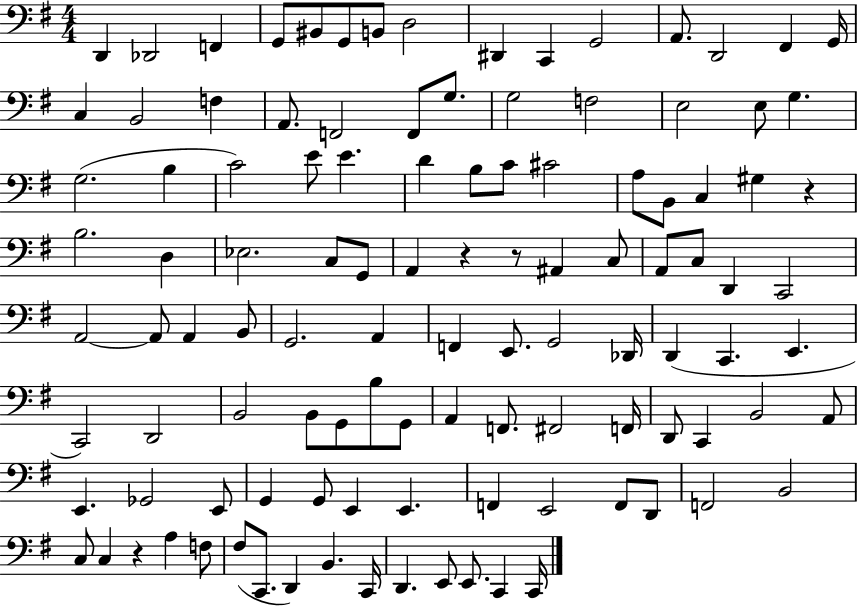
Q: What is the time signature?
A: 4/4